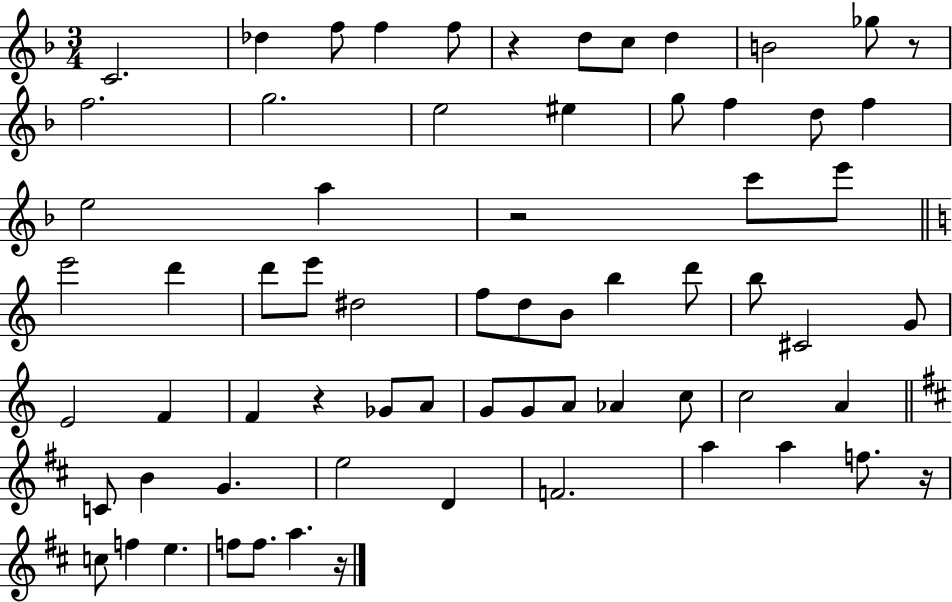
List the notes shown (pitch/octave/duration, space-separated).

C4/h. Db5/q F5/e F5/q F5/e R/q D5/e C5/e D5/q B4/h Gb5/e R/e F5/h. G5/h. E5/h E#5/q G5/e F5/q D5/e F5/q E5/h A5/q R/h C6/e E6/e E6/h D6/q D6/e E6/e D#5/h F5/e D5/e B4/e B5/q D6/e B5/e C#4/h G4/e E4/h F4/q F4/q R/q Gb4/e A4/e G4/e G4/e A4/e Ab4/q C5/e C5/h A4/q C4/e B4/q G4/q. E5/h D4/q F4/h. A5/q A5/q F5/e. R/s C5/e F5/q E5/q. F5/e F5/e. A5/q. R/s